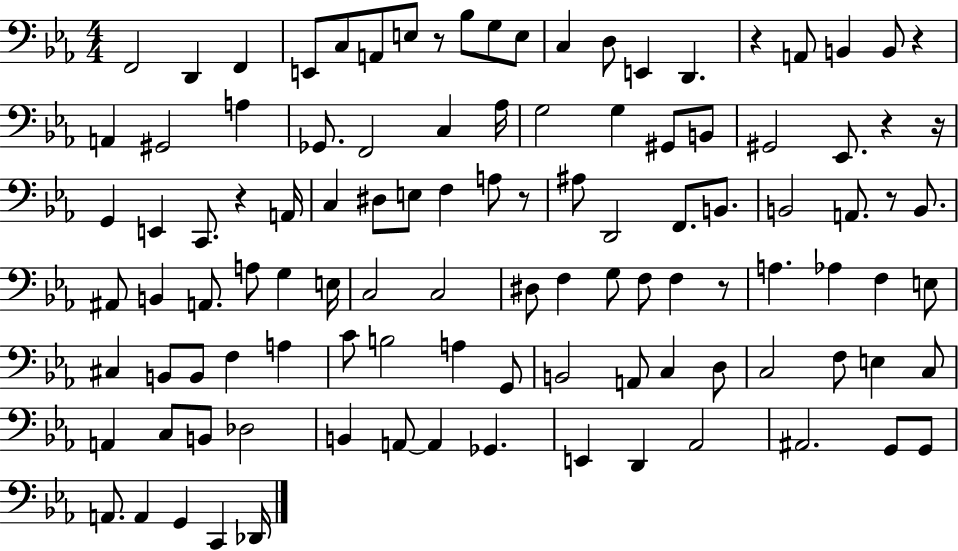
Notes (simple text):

F2/h D2/q F2/q E2/e C3/e A2/e E3/e R/e Bb3/e G3/e E3/e C3/q D3/e E2/q D2/q. R/q A2/e B2/q B2/e R/q A2/q G#2/h A3/q Gb2/e. F2/h C3/q Ab3/s G3/h G3/q G#2/e B2/e G#2/h Eb2/e. R/q R/s G2/q E2/q C2/e. R/q A2/s C3/q D#3/e E3/e F3/q A3/e R/e A#3/e D2/h F2/e. B2/e. B2/h A2/e. R/e B2/e. A#2/e B2/q A2/e. A3/e G3/q E3/s C3/h C3/h D#3/e F3/q G3/e F3/e F3/q R/e A3/q. Ab3/q F3/q E3/e C#3/q B2/e B2/e F3/q A3/q C4/e B3/h A3/q G2/e B2/h A2/e C3/q D3/e C3/h F3/e E3/q C3/e A2/q C3/e B2/e Db3/h B2/q A2/e A2/q Gb2/q. E2/q D2/q Ab2/h A#2/h. G2/e G2/e A2/e. A2/q G2/q C2/q Db2/s